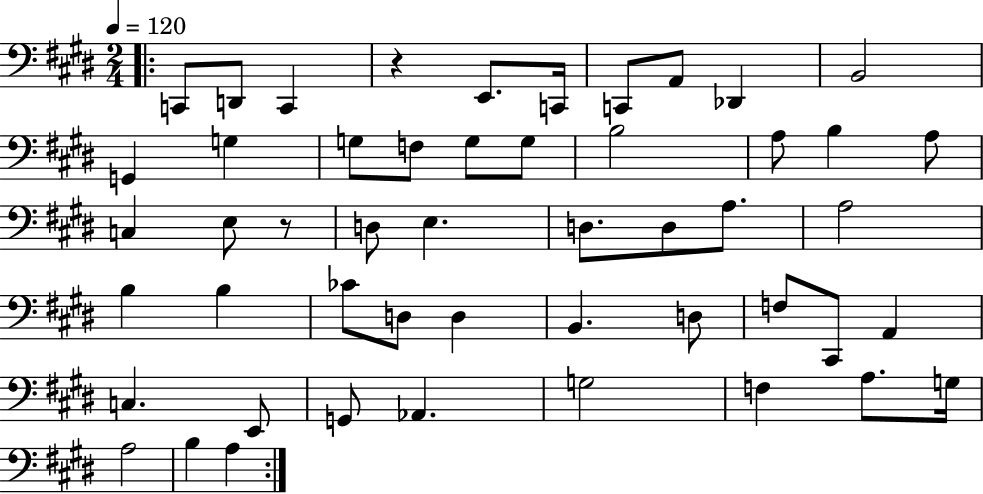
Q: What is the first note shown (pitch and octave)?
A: C2